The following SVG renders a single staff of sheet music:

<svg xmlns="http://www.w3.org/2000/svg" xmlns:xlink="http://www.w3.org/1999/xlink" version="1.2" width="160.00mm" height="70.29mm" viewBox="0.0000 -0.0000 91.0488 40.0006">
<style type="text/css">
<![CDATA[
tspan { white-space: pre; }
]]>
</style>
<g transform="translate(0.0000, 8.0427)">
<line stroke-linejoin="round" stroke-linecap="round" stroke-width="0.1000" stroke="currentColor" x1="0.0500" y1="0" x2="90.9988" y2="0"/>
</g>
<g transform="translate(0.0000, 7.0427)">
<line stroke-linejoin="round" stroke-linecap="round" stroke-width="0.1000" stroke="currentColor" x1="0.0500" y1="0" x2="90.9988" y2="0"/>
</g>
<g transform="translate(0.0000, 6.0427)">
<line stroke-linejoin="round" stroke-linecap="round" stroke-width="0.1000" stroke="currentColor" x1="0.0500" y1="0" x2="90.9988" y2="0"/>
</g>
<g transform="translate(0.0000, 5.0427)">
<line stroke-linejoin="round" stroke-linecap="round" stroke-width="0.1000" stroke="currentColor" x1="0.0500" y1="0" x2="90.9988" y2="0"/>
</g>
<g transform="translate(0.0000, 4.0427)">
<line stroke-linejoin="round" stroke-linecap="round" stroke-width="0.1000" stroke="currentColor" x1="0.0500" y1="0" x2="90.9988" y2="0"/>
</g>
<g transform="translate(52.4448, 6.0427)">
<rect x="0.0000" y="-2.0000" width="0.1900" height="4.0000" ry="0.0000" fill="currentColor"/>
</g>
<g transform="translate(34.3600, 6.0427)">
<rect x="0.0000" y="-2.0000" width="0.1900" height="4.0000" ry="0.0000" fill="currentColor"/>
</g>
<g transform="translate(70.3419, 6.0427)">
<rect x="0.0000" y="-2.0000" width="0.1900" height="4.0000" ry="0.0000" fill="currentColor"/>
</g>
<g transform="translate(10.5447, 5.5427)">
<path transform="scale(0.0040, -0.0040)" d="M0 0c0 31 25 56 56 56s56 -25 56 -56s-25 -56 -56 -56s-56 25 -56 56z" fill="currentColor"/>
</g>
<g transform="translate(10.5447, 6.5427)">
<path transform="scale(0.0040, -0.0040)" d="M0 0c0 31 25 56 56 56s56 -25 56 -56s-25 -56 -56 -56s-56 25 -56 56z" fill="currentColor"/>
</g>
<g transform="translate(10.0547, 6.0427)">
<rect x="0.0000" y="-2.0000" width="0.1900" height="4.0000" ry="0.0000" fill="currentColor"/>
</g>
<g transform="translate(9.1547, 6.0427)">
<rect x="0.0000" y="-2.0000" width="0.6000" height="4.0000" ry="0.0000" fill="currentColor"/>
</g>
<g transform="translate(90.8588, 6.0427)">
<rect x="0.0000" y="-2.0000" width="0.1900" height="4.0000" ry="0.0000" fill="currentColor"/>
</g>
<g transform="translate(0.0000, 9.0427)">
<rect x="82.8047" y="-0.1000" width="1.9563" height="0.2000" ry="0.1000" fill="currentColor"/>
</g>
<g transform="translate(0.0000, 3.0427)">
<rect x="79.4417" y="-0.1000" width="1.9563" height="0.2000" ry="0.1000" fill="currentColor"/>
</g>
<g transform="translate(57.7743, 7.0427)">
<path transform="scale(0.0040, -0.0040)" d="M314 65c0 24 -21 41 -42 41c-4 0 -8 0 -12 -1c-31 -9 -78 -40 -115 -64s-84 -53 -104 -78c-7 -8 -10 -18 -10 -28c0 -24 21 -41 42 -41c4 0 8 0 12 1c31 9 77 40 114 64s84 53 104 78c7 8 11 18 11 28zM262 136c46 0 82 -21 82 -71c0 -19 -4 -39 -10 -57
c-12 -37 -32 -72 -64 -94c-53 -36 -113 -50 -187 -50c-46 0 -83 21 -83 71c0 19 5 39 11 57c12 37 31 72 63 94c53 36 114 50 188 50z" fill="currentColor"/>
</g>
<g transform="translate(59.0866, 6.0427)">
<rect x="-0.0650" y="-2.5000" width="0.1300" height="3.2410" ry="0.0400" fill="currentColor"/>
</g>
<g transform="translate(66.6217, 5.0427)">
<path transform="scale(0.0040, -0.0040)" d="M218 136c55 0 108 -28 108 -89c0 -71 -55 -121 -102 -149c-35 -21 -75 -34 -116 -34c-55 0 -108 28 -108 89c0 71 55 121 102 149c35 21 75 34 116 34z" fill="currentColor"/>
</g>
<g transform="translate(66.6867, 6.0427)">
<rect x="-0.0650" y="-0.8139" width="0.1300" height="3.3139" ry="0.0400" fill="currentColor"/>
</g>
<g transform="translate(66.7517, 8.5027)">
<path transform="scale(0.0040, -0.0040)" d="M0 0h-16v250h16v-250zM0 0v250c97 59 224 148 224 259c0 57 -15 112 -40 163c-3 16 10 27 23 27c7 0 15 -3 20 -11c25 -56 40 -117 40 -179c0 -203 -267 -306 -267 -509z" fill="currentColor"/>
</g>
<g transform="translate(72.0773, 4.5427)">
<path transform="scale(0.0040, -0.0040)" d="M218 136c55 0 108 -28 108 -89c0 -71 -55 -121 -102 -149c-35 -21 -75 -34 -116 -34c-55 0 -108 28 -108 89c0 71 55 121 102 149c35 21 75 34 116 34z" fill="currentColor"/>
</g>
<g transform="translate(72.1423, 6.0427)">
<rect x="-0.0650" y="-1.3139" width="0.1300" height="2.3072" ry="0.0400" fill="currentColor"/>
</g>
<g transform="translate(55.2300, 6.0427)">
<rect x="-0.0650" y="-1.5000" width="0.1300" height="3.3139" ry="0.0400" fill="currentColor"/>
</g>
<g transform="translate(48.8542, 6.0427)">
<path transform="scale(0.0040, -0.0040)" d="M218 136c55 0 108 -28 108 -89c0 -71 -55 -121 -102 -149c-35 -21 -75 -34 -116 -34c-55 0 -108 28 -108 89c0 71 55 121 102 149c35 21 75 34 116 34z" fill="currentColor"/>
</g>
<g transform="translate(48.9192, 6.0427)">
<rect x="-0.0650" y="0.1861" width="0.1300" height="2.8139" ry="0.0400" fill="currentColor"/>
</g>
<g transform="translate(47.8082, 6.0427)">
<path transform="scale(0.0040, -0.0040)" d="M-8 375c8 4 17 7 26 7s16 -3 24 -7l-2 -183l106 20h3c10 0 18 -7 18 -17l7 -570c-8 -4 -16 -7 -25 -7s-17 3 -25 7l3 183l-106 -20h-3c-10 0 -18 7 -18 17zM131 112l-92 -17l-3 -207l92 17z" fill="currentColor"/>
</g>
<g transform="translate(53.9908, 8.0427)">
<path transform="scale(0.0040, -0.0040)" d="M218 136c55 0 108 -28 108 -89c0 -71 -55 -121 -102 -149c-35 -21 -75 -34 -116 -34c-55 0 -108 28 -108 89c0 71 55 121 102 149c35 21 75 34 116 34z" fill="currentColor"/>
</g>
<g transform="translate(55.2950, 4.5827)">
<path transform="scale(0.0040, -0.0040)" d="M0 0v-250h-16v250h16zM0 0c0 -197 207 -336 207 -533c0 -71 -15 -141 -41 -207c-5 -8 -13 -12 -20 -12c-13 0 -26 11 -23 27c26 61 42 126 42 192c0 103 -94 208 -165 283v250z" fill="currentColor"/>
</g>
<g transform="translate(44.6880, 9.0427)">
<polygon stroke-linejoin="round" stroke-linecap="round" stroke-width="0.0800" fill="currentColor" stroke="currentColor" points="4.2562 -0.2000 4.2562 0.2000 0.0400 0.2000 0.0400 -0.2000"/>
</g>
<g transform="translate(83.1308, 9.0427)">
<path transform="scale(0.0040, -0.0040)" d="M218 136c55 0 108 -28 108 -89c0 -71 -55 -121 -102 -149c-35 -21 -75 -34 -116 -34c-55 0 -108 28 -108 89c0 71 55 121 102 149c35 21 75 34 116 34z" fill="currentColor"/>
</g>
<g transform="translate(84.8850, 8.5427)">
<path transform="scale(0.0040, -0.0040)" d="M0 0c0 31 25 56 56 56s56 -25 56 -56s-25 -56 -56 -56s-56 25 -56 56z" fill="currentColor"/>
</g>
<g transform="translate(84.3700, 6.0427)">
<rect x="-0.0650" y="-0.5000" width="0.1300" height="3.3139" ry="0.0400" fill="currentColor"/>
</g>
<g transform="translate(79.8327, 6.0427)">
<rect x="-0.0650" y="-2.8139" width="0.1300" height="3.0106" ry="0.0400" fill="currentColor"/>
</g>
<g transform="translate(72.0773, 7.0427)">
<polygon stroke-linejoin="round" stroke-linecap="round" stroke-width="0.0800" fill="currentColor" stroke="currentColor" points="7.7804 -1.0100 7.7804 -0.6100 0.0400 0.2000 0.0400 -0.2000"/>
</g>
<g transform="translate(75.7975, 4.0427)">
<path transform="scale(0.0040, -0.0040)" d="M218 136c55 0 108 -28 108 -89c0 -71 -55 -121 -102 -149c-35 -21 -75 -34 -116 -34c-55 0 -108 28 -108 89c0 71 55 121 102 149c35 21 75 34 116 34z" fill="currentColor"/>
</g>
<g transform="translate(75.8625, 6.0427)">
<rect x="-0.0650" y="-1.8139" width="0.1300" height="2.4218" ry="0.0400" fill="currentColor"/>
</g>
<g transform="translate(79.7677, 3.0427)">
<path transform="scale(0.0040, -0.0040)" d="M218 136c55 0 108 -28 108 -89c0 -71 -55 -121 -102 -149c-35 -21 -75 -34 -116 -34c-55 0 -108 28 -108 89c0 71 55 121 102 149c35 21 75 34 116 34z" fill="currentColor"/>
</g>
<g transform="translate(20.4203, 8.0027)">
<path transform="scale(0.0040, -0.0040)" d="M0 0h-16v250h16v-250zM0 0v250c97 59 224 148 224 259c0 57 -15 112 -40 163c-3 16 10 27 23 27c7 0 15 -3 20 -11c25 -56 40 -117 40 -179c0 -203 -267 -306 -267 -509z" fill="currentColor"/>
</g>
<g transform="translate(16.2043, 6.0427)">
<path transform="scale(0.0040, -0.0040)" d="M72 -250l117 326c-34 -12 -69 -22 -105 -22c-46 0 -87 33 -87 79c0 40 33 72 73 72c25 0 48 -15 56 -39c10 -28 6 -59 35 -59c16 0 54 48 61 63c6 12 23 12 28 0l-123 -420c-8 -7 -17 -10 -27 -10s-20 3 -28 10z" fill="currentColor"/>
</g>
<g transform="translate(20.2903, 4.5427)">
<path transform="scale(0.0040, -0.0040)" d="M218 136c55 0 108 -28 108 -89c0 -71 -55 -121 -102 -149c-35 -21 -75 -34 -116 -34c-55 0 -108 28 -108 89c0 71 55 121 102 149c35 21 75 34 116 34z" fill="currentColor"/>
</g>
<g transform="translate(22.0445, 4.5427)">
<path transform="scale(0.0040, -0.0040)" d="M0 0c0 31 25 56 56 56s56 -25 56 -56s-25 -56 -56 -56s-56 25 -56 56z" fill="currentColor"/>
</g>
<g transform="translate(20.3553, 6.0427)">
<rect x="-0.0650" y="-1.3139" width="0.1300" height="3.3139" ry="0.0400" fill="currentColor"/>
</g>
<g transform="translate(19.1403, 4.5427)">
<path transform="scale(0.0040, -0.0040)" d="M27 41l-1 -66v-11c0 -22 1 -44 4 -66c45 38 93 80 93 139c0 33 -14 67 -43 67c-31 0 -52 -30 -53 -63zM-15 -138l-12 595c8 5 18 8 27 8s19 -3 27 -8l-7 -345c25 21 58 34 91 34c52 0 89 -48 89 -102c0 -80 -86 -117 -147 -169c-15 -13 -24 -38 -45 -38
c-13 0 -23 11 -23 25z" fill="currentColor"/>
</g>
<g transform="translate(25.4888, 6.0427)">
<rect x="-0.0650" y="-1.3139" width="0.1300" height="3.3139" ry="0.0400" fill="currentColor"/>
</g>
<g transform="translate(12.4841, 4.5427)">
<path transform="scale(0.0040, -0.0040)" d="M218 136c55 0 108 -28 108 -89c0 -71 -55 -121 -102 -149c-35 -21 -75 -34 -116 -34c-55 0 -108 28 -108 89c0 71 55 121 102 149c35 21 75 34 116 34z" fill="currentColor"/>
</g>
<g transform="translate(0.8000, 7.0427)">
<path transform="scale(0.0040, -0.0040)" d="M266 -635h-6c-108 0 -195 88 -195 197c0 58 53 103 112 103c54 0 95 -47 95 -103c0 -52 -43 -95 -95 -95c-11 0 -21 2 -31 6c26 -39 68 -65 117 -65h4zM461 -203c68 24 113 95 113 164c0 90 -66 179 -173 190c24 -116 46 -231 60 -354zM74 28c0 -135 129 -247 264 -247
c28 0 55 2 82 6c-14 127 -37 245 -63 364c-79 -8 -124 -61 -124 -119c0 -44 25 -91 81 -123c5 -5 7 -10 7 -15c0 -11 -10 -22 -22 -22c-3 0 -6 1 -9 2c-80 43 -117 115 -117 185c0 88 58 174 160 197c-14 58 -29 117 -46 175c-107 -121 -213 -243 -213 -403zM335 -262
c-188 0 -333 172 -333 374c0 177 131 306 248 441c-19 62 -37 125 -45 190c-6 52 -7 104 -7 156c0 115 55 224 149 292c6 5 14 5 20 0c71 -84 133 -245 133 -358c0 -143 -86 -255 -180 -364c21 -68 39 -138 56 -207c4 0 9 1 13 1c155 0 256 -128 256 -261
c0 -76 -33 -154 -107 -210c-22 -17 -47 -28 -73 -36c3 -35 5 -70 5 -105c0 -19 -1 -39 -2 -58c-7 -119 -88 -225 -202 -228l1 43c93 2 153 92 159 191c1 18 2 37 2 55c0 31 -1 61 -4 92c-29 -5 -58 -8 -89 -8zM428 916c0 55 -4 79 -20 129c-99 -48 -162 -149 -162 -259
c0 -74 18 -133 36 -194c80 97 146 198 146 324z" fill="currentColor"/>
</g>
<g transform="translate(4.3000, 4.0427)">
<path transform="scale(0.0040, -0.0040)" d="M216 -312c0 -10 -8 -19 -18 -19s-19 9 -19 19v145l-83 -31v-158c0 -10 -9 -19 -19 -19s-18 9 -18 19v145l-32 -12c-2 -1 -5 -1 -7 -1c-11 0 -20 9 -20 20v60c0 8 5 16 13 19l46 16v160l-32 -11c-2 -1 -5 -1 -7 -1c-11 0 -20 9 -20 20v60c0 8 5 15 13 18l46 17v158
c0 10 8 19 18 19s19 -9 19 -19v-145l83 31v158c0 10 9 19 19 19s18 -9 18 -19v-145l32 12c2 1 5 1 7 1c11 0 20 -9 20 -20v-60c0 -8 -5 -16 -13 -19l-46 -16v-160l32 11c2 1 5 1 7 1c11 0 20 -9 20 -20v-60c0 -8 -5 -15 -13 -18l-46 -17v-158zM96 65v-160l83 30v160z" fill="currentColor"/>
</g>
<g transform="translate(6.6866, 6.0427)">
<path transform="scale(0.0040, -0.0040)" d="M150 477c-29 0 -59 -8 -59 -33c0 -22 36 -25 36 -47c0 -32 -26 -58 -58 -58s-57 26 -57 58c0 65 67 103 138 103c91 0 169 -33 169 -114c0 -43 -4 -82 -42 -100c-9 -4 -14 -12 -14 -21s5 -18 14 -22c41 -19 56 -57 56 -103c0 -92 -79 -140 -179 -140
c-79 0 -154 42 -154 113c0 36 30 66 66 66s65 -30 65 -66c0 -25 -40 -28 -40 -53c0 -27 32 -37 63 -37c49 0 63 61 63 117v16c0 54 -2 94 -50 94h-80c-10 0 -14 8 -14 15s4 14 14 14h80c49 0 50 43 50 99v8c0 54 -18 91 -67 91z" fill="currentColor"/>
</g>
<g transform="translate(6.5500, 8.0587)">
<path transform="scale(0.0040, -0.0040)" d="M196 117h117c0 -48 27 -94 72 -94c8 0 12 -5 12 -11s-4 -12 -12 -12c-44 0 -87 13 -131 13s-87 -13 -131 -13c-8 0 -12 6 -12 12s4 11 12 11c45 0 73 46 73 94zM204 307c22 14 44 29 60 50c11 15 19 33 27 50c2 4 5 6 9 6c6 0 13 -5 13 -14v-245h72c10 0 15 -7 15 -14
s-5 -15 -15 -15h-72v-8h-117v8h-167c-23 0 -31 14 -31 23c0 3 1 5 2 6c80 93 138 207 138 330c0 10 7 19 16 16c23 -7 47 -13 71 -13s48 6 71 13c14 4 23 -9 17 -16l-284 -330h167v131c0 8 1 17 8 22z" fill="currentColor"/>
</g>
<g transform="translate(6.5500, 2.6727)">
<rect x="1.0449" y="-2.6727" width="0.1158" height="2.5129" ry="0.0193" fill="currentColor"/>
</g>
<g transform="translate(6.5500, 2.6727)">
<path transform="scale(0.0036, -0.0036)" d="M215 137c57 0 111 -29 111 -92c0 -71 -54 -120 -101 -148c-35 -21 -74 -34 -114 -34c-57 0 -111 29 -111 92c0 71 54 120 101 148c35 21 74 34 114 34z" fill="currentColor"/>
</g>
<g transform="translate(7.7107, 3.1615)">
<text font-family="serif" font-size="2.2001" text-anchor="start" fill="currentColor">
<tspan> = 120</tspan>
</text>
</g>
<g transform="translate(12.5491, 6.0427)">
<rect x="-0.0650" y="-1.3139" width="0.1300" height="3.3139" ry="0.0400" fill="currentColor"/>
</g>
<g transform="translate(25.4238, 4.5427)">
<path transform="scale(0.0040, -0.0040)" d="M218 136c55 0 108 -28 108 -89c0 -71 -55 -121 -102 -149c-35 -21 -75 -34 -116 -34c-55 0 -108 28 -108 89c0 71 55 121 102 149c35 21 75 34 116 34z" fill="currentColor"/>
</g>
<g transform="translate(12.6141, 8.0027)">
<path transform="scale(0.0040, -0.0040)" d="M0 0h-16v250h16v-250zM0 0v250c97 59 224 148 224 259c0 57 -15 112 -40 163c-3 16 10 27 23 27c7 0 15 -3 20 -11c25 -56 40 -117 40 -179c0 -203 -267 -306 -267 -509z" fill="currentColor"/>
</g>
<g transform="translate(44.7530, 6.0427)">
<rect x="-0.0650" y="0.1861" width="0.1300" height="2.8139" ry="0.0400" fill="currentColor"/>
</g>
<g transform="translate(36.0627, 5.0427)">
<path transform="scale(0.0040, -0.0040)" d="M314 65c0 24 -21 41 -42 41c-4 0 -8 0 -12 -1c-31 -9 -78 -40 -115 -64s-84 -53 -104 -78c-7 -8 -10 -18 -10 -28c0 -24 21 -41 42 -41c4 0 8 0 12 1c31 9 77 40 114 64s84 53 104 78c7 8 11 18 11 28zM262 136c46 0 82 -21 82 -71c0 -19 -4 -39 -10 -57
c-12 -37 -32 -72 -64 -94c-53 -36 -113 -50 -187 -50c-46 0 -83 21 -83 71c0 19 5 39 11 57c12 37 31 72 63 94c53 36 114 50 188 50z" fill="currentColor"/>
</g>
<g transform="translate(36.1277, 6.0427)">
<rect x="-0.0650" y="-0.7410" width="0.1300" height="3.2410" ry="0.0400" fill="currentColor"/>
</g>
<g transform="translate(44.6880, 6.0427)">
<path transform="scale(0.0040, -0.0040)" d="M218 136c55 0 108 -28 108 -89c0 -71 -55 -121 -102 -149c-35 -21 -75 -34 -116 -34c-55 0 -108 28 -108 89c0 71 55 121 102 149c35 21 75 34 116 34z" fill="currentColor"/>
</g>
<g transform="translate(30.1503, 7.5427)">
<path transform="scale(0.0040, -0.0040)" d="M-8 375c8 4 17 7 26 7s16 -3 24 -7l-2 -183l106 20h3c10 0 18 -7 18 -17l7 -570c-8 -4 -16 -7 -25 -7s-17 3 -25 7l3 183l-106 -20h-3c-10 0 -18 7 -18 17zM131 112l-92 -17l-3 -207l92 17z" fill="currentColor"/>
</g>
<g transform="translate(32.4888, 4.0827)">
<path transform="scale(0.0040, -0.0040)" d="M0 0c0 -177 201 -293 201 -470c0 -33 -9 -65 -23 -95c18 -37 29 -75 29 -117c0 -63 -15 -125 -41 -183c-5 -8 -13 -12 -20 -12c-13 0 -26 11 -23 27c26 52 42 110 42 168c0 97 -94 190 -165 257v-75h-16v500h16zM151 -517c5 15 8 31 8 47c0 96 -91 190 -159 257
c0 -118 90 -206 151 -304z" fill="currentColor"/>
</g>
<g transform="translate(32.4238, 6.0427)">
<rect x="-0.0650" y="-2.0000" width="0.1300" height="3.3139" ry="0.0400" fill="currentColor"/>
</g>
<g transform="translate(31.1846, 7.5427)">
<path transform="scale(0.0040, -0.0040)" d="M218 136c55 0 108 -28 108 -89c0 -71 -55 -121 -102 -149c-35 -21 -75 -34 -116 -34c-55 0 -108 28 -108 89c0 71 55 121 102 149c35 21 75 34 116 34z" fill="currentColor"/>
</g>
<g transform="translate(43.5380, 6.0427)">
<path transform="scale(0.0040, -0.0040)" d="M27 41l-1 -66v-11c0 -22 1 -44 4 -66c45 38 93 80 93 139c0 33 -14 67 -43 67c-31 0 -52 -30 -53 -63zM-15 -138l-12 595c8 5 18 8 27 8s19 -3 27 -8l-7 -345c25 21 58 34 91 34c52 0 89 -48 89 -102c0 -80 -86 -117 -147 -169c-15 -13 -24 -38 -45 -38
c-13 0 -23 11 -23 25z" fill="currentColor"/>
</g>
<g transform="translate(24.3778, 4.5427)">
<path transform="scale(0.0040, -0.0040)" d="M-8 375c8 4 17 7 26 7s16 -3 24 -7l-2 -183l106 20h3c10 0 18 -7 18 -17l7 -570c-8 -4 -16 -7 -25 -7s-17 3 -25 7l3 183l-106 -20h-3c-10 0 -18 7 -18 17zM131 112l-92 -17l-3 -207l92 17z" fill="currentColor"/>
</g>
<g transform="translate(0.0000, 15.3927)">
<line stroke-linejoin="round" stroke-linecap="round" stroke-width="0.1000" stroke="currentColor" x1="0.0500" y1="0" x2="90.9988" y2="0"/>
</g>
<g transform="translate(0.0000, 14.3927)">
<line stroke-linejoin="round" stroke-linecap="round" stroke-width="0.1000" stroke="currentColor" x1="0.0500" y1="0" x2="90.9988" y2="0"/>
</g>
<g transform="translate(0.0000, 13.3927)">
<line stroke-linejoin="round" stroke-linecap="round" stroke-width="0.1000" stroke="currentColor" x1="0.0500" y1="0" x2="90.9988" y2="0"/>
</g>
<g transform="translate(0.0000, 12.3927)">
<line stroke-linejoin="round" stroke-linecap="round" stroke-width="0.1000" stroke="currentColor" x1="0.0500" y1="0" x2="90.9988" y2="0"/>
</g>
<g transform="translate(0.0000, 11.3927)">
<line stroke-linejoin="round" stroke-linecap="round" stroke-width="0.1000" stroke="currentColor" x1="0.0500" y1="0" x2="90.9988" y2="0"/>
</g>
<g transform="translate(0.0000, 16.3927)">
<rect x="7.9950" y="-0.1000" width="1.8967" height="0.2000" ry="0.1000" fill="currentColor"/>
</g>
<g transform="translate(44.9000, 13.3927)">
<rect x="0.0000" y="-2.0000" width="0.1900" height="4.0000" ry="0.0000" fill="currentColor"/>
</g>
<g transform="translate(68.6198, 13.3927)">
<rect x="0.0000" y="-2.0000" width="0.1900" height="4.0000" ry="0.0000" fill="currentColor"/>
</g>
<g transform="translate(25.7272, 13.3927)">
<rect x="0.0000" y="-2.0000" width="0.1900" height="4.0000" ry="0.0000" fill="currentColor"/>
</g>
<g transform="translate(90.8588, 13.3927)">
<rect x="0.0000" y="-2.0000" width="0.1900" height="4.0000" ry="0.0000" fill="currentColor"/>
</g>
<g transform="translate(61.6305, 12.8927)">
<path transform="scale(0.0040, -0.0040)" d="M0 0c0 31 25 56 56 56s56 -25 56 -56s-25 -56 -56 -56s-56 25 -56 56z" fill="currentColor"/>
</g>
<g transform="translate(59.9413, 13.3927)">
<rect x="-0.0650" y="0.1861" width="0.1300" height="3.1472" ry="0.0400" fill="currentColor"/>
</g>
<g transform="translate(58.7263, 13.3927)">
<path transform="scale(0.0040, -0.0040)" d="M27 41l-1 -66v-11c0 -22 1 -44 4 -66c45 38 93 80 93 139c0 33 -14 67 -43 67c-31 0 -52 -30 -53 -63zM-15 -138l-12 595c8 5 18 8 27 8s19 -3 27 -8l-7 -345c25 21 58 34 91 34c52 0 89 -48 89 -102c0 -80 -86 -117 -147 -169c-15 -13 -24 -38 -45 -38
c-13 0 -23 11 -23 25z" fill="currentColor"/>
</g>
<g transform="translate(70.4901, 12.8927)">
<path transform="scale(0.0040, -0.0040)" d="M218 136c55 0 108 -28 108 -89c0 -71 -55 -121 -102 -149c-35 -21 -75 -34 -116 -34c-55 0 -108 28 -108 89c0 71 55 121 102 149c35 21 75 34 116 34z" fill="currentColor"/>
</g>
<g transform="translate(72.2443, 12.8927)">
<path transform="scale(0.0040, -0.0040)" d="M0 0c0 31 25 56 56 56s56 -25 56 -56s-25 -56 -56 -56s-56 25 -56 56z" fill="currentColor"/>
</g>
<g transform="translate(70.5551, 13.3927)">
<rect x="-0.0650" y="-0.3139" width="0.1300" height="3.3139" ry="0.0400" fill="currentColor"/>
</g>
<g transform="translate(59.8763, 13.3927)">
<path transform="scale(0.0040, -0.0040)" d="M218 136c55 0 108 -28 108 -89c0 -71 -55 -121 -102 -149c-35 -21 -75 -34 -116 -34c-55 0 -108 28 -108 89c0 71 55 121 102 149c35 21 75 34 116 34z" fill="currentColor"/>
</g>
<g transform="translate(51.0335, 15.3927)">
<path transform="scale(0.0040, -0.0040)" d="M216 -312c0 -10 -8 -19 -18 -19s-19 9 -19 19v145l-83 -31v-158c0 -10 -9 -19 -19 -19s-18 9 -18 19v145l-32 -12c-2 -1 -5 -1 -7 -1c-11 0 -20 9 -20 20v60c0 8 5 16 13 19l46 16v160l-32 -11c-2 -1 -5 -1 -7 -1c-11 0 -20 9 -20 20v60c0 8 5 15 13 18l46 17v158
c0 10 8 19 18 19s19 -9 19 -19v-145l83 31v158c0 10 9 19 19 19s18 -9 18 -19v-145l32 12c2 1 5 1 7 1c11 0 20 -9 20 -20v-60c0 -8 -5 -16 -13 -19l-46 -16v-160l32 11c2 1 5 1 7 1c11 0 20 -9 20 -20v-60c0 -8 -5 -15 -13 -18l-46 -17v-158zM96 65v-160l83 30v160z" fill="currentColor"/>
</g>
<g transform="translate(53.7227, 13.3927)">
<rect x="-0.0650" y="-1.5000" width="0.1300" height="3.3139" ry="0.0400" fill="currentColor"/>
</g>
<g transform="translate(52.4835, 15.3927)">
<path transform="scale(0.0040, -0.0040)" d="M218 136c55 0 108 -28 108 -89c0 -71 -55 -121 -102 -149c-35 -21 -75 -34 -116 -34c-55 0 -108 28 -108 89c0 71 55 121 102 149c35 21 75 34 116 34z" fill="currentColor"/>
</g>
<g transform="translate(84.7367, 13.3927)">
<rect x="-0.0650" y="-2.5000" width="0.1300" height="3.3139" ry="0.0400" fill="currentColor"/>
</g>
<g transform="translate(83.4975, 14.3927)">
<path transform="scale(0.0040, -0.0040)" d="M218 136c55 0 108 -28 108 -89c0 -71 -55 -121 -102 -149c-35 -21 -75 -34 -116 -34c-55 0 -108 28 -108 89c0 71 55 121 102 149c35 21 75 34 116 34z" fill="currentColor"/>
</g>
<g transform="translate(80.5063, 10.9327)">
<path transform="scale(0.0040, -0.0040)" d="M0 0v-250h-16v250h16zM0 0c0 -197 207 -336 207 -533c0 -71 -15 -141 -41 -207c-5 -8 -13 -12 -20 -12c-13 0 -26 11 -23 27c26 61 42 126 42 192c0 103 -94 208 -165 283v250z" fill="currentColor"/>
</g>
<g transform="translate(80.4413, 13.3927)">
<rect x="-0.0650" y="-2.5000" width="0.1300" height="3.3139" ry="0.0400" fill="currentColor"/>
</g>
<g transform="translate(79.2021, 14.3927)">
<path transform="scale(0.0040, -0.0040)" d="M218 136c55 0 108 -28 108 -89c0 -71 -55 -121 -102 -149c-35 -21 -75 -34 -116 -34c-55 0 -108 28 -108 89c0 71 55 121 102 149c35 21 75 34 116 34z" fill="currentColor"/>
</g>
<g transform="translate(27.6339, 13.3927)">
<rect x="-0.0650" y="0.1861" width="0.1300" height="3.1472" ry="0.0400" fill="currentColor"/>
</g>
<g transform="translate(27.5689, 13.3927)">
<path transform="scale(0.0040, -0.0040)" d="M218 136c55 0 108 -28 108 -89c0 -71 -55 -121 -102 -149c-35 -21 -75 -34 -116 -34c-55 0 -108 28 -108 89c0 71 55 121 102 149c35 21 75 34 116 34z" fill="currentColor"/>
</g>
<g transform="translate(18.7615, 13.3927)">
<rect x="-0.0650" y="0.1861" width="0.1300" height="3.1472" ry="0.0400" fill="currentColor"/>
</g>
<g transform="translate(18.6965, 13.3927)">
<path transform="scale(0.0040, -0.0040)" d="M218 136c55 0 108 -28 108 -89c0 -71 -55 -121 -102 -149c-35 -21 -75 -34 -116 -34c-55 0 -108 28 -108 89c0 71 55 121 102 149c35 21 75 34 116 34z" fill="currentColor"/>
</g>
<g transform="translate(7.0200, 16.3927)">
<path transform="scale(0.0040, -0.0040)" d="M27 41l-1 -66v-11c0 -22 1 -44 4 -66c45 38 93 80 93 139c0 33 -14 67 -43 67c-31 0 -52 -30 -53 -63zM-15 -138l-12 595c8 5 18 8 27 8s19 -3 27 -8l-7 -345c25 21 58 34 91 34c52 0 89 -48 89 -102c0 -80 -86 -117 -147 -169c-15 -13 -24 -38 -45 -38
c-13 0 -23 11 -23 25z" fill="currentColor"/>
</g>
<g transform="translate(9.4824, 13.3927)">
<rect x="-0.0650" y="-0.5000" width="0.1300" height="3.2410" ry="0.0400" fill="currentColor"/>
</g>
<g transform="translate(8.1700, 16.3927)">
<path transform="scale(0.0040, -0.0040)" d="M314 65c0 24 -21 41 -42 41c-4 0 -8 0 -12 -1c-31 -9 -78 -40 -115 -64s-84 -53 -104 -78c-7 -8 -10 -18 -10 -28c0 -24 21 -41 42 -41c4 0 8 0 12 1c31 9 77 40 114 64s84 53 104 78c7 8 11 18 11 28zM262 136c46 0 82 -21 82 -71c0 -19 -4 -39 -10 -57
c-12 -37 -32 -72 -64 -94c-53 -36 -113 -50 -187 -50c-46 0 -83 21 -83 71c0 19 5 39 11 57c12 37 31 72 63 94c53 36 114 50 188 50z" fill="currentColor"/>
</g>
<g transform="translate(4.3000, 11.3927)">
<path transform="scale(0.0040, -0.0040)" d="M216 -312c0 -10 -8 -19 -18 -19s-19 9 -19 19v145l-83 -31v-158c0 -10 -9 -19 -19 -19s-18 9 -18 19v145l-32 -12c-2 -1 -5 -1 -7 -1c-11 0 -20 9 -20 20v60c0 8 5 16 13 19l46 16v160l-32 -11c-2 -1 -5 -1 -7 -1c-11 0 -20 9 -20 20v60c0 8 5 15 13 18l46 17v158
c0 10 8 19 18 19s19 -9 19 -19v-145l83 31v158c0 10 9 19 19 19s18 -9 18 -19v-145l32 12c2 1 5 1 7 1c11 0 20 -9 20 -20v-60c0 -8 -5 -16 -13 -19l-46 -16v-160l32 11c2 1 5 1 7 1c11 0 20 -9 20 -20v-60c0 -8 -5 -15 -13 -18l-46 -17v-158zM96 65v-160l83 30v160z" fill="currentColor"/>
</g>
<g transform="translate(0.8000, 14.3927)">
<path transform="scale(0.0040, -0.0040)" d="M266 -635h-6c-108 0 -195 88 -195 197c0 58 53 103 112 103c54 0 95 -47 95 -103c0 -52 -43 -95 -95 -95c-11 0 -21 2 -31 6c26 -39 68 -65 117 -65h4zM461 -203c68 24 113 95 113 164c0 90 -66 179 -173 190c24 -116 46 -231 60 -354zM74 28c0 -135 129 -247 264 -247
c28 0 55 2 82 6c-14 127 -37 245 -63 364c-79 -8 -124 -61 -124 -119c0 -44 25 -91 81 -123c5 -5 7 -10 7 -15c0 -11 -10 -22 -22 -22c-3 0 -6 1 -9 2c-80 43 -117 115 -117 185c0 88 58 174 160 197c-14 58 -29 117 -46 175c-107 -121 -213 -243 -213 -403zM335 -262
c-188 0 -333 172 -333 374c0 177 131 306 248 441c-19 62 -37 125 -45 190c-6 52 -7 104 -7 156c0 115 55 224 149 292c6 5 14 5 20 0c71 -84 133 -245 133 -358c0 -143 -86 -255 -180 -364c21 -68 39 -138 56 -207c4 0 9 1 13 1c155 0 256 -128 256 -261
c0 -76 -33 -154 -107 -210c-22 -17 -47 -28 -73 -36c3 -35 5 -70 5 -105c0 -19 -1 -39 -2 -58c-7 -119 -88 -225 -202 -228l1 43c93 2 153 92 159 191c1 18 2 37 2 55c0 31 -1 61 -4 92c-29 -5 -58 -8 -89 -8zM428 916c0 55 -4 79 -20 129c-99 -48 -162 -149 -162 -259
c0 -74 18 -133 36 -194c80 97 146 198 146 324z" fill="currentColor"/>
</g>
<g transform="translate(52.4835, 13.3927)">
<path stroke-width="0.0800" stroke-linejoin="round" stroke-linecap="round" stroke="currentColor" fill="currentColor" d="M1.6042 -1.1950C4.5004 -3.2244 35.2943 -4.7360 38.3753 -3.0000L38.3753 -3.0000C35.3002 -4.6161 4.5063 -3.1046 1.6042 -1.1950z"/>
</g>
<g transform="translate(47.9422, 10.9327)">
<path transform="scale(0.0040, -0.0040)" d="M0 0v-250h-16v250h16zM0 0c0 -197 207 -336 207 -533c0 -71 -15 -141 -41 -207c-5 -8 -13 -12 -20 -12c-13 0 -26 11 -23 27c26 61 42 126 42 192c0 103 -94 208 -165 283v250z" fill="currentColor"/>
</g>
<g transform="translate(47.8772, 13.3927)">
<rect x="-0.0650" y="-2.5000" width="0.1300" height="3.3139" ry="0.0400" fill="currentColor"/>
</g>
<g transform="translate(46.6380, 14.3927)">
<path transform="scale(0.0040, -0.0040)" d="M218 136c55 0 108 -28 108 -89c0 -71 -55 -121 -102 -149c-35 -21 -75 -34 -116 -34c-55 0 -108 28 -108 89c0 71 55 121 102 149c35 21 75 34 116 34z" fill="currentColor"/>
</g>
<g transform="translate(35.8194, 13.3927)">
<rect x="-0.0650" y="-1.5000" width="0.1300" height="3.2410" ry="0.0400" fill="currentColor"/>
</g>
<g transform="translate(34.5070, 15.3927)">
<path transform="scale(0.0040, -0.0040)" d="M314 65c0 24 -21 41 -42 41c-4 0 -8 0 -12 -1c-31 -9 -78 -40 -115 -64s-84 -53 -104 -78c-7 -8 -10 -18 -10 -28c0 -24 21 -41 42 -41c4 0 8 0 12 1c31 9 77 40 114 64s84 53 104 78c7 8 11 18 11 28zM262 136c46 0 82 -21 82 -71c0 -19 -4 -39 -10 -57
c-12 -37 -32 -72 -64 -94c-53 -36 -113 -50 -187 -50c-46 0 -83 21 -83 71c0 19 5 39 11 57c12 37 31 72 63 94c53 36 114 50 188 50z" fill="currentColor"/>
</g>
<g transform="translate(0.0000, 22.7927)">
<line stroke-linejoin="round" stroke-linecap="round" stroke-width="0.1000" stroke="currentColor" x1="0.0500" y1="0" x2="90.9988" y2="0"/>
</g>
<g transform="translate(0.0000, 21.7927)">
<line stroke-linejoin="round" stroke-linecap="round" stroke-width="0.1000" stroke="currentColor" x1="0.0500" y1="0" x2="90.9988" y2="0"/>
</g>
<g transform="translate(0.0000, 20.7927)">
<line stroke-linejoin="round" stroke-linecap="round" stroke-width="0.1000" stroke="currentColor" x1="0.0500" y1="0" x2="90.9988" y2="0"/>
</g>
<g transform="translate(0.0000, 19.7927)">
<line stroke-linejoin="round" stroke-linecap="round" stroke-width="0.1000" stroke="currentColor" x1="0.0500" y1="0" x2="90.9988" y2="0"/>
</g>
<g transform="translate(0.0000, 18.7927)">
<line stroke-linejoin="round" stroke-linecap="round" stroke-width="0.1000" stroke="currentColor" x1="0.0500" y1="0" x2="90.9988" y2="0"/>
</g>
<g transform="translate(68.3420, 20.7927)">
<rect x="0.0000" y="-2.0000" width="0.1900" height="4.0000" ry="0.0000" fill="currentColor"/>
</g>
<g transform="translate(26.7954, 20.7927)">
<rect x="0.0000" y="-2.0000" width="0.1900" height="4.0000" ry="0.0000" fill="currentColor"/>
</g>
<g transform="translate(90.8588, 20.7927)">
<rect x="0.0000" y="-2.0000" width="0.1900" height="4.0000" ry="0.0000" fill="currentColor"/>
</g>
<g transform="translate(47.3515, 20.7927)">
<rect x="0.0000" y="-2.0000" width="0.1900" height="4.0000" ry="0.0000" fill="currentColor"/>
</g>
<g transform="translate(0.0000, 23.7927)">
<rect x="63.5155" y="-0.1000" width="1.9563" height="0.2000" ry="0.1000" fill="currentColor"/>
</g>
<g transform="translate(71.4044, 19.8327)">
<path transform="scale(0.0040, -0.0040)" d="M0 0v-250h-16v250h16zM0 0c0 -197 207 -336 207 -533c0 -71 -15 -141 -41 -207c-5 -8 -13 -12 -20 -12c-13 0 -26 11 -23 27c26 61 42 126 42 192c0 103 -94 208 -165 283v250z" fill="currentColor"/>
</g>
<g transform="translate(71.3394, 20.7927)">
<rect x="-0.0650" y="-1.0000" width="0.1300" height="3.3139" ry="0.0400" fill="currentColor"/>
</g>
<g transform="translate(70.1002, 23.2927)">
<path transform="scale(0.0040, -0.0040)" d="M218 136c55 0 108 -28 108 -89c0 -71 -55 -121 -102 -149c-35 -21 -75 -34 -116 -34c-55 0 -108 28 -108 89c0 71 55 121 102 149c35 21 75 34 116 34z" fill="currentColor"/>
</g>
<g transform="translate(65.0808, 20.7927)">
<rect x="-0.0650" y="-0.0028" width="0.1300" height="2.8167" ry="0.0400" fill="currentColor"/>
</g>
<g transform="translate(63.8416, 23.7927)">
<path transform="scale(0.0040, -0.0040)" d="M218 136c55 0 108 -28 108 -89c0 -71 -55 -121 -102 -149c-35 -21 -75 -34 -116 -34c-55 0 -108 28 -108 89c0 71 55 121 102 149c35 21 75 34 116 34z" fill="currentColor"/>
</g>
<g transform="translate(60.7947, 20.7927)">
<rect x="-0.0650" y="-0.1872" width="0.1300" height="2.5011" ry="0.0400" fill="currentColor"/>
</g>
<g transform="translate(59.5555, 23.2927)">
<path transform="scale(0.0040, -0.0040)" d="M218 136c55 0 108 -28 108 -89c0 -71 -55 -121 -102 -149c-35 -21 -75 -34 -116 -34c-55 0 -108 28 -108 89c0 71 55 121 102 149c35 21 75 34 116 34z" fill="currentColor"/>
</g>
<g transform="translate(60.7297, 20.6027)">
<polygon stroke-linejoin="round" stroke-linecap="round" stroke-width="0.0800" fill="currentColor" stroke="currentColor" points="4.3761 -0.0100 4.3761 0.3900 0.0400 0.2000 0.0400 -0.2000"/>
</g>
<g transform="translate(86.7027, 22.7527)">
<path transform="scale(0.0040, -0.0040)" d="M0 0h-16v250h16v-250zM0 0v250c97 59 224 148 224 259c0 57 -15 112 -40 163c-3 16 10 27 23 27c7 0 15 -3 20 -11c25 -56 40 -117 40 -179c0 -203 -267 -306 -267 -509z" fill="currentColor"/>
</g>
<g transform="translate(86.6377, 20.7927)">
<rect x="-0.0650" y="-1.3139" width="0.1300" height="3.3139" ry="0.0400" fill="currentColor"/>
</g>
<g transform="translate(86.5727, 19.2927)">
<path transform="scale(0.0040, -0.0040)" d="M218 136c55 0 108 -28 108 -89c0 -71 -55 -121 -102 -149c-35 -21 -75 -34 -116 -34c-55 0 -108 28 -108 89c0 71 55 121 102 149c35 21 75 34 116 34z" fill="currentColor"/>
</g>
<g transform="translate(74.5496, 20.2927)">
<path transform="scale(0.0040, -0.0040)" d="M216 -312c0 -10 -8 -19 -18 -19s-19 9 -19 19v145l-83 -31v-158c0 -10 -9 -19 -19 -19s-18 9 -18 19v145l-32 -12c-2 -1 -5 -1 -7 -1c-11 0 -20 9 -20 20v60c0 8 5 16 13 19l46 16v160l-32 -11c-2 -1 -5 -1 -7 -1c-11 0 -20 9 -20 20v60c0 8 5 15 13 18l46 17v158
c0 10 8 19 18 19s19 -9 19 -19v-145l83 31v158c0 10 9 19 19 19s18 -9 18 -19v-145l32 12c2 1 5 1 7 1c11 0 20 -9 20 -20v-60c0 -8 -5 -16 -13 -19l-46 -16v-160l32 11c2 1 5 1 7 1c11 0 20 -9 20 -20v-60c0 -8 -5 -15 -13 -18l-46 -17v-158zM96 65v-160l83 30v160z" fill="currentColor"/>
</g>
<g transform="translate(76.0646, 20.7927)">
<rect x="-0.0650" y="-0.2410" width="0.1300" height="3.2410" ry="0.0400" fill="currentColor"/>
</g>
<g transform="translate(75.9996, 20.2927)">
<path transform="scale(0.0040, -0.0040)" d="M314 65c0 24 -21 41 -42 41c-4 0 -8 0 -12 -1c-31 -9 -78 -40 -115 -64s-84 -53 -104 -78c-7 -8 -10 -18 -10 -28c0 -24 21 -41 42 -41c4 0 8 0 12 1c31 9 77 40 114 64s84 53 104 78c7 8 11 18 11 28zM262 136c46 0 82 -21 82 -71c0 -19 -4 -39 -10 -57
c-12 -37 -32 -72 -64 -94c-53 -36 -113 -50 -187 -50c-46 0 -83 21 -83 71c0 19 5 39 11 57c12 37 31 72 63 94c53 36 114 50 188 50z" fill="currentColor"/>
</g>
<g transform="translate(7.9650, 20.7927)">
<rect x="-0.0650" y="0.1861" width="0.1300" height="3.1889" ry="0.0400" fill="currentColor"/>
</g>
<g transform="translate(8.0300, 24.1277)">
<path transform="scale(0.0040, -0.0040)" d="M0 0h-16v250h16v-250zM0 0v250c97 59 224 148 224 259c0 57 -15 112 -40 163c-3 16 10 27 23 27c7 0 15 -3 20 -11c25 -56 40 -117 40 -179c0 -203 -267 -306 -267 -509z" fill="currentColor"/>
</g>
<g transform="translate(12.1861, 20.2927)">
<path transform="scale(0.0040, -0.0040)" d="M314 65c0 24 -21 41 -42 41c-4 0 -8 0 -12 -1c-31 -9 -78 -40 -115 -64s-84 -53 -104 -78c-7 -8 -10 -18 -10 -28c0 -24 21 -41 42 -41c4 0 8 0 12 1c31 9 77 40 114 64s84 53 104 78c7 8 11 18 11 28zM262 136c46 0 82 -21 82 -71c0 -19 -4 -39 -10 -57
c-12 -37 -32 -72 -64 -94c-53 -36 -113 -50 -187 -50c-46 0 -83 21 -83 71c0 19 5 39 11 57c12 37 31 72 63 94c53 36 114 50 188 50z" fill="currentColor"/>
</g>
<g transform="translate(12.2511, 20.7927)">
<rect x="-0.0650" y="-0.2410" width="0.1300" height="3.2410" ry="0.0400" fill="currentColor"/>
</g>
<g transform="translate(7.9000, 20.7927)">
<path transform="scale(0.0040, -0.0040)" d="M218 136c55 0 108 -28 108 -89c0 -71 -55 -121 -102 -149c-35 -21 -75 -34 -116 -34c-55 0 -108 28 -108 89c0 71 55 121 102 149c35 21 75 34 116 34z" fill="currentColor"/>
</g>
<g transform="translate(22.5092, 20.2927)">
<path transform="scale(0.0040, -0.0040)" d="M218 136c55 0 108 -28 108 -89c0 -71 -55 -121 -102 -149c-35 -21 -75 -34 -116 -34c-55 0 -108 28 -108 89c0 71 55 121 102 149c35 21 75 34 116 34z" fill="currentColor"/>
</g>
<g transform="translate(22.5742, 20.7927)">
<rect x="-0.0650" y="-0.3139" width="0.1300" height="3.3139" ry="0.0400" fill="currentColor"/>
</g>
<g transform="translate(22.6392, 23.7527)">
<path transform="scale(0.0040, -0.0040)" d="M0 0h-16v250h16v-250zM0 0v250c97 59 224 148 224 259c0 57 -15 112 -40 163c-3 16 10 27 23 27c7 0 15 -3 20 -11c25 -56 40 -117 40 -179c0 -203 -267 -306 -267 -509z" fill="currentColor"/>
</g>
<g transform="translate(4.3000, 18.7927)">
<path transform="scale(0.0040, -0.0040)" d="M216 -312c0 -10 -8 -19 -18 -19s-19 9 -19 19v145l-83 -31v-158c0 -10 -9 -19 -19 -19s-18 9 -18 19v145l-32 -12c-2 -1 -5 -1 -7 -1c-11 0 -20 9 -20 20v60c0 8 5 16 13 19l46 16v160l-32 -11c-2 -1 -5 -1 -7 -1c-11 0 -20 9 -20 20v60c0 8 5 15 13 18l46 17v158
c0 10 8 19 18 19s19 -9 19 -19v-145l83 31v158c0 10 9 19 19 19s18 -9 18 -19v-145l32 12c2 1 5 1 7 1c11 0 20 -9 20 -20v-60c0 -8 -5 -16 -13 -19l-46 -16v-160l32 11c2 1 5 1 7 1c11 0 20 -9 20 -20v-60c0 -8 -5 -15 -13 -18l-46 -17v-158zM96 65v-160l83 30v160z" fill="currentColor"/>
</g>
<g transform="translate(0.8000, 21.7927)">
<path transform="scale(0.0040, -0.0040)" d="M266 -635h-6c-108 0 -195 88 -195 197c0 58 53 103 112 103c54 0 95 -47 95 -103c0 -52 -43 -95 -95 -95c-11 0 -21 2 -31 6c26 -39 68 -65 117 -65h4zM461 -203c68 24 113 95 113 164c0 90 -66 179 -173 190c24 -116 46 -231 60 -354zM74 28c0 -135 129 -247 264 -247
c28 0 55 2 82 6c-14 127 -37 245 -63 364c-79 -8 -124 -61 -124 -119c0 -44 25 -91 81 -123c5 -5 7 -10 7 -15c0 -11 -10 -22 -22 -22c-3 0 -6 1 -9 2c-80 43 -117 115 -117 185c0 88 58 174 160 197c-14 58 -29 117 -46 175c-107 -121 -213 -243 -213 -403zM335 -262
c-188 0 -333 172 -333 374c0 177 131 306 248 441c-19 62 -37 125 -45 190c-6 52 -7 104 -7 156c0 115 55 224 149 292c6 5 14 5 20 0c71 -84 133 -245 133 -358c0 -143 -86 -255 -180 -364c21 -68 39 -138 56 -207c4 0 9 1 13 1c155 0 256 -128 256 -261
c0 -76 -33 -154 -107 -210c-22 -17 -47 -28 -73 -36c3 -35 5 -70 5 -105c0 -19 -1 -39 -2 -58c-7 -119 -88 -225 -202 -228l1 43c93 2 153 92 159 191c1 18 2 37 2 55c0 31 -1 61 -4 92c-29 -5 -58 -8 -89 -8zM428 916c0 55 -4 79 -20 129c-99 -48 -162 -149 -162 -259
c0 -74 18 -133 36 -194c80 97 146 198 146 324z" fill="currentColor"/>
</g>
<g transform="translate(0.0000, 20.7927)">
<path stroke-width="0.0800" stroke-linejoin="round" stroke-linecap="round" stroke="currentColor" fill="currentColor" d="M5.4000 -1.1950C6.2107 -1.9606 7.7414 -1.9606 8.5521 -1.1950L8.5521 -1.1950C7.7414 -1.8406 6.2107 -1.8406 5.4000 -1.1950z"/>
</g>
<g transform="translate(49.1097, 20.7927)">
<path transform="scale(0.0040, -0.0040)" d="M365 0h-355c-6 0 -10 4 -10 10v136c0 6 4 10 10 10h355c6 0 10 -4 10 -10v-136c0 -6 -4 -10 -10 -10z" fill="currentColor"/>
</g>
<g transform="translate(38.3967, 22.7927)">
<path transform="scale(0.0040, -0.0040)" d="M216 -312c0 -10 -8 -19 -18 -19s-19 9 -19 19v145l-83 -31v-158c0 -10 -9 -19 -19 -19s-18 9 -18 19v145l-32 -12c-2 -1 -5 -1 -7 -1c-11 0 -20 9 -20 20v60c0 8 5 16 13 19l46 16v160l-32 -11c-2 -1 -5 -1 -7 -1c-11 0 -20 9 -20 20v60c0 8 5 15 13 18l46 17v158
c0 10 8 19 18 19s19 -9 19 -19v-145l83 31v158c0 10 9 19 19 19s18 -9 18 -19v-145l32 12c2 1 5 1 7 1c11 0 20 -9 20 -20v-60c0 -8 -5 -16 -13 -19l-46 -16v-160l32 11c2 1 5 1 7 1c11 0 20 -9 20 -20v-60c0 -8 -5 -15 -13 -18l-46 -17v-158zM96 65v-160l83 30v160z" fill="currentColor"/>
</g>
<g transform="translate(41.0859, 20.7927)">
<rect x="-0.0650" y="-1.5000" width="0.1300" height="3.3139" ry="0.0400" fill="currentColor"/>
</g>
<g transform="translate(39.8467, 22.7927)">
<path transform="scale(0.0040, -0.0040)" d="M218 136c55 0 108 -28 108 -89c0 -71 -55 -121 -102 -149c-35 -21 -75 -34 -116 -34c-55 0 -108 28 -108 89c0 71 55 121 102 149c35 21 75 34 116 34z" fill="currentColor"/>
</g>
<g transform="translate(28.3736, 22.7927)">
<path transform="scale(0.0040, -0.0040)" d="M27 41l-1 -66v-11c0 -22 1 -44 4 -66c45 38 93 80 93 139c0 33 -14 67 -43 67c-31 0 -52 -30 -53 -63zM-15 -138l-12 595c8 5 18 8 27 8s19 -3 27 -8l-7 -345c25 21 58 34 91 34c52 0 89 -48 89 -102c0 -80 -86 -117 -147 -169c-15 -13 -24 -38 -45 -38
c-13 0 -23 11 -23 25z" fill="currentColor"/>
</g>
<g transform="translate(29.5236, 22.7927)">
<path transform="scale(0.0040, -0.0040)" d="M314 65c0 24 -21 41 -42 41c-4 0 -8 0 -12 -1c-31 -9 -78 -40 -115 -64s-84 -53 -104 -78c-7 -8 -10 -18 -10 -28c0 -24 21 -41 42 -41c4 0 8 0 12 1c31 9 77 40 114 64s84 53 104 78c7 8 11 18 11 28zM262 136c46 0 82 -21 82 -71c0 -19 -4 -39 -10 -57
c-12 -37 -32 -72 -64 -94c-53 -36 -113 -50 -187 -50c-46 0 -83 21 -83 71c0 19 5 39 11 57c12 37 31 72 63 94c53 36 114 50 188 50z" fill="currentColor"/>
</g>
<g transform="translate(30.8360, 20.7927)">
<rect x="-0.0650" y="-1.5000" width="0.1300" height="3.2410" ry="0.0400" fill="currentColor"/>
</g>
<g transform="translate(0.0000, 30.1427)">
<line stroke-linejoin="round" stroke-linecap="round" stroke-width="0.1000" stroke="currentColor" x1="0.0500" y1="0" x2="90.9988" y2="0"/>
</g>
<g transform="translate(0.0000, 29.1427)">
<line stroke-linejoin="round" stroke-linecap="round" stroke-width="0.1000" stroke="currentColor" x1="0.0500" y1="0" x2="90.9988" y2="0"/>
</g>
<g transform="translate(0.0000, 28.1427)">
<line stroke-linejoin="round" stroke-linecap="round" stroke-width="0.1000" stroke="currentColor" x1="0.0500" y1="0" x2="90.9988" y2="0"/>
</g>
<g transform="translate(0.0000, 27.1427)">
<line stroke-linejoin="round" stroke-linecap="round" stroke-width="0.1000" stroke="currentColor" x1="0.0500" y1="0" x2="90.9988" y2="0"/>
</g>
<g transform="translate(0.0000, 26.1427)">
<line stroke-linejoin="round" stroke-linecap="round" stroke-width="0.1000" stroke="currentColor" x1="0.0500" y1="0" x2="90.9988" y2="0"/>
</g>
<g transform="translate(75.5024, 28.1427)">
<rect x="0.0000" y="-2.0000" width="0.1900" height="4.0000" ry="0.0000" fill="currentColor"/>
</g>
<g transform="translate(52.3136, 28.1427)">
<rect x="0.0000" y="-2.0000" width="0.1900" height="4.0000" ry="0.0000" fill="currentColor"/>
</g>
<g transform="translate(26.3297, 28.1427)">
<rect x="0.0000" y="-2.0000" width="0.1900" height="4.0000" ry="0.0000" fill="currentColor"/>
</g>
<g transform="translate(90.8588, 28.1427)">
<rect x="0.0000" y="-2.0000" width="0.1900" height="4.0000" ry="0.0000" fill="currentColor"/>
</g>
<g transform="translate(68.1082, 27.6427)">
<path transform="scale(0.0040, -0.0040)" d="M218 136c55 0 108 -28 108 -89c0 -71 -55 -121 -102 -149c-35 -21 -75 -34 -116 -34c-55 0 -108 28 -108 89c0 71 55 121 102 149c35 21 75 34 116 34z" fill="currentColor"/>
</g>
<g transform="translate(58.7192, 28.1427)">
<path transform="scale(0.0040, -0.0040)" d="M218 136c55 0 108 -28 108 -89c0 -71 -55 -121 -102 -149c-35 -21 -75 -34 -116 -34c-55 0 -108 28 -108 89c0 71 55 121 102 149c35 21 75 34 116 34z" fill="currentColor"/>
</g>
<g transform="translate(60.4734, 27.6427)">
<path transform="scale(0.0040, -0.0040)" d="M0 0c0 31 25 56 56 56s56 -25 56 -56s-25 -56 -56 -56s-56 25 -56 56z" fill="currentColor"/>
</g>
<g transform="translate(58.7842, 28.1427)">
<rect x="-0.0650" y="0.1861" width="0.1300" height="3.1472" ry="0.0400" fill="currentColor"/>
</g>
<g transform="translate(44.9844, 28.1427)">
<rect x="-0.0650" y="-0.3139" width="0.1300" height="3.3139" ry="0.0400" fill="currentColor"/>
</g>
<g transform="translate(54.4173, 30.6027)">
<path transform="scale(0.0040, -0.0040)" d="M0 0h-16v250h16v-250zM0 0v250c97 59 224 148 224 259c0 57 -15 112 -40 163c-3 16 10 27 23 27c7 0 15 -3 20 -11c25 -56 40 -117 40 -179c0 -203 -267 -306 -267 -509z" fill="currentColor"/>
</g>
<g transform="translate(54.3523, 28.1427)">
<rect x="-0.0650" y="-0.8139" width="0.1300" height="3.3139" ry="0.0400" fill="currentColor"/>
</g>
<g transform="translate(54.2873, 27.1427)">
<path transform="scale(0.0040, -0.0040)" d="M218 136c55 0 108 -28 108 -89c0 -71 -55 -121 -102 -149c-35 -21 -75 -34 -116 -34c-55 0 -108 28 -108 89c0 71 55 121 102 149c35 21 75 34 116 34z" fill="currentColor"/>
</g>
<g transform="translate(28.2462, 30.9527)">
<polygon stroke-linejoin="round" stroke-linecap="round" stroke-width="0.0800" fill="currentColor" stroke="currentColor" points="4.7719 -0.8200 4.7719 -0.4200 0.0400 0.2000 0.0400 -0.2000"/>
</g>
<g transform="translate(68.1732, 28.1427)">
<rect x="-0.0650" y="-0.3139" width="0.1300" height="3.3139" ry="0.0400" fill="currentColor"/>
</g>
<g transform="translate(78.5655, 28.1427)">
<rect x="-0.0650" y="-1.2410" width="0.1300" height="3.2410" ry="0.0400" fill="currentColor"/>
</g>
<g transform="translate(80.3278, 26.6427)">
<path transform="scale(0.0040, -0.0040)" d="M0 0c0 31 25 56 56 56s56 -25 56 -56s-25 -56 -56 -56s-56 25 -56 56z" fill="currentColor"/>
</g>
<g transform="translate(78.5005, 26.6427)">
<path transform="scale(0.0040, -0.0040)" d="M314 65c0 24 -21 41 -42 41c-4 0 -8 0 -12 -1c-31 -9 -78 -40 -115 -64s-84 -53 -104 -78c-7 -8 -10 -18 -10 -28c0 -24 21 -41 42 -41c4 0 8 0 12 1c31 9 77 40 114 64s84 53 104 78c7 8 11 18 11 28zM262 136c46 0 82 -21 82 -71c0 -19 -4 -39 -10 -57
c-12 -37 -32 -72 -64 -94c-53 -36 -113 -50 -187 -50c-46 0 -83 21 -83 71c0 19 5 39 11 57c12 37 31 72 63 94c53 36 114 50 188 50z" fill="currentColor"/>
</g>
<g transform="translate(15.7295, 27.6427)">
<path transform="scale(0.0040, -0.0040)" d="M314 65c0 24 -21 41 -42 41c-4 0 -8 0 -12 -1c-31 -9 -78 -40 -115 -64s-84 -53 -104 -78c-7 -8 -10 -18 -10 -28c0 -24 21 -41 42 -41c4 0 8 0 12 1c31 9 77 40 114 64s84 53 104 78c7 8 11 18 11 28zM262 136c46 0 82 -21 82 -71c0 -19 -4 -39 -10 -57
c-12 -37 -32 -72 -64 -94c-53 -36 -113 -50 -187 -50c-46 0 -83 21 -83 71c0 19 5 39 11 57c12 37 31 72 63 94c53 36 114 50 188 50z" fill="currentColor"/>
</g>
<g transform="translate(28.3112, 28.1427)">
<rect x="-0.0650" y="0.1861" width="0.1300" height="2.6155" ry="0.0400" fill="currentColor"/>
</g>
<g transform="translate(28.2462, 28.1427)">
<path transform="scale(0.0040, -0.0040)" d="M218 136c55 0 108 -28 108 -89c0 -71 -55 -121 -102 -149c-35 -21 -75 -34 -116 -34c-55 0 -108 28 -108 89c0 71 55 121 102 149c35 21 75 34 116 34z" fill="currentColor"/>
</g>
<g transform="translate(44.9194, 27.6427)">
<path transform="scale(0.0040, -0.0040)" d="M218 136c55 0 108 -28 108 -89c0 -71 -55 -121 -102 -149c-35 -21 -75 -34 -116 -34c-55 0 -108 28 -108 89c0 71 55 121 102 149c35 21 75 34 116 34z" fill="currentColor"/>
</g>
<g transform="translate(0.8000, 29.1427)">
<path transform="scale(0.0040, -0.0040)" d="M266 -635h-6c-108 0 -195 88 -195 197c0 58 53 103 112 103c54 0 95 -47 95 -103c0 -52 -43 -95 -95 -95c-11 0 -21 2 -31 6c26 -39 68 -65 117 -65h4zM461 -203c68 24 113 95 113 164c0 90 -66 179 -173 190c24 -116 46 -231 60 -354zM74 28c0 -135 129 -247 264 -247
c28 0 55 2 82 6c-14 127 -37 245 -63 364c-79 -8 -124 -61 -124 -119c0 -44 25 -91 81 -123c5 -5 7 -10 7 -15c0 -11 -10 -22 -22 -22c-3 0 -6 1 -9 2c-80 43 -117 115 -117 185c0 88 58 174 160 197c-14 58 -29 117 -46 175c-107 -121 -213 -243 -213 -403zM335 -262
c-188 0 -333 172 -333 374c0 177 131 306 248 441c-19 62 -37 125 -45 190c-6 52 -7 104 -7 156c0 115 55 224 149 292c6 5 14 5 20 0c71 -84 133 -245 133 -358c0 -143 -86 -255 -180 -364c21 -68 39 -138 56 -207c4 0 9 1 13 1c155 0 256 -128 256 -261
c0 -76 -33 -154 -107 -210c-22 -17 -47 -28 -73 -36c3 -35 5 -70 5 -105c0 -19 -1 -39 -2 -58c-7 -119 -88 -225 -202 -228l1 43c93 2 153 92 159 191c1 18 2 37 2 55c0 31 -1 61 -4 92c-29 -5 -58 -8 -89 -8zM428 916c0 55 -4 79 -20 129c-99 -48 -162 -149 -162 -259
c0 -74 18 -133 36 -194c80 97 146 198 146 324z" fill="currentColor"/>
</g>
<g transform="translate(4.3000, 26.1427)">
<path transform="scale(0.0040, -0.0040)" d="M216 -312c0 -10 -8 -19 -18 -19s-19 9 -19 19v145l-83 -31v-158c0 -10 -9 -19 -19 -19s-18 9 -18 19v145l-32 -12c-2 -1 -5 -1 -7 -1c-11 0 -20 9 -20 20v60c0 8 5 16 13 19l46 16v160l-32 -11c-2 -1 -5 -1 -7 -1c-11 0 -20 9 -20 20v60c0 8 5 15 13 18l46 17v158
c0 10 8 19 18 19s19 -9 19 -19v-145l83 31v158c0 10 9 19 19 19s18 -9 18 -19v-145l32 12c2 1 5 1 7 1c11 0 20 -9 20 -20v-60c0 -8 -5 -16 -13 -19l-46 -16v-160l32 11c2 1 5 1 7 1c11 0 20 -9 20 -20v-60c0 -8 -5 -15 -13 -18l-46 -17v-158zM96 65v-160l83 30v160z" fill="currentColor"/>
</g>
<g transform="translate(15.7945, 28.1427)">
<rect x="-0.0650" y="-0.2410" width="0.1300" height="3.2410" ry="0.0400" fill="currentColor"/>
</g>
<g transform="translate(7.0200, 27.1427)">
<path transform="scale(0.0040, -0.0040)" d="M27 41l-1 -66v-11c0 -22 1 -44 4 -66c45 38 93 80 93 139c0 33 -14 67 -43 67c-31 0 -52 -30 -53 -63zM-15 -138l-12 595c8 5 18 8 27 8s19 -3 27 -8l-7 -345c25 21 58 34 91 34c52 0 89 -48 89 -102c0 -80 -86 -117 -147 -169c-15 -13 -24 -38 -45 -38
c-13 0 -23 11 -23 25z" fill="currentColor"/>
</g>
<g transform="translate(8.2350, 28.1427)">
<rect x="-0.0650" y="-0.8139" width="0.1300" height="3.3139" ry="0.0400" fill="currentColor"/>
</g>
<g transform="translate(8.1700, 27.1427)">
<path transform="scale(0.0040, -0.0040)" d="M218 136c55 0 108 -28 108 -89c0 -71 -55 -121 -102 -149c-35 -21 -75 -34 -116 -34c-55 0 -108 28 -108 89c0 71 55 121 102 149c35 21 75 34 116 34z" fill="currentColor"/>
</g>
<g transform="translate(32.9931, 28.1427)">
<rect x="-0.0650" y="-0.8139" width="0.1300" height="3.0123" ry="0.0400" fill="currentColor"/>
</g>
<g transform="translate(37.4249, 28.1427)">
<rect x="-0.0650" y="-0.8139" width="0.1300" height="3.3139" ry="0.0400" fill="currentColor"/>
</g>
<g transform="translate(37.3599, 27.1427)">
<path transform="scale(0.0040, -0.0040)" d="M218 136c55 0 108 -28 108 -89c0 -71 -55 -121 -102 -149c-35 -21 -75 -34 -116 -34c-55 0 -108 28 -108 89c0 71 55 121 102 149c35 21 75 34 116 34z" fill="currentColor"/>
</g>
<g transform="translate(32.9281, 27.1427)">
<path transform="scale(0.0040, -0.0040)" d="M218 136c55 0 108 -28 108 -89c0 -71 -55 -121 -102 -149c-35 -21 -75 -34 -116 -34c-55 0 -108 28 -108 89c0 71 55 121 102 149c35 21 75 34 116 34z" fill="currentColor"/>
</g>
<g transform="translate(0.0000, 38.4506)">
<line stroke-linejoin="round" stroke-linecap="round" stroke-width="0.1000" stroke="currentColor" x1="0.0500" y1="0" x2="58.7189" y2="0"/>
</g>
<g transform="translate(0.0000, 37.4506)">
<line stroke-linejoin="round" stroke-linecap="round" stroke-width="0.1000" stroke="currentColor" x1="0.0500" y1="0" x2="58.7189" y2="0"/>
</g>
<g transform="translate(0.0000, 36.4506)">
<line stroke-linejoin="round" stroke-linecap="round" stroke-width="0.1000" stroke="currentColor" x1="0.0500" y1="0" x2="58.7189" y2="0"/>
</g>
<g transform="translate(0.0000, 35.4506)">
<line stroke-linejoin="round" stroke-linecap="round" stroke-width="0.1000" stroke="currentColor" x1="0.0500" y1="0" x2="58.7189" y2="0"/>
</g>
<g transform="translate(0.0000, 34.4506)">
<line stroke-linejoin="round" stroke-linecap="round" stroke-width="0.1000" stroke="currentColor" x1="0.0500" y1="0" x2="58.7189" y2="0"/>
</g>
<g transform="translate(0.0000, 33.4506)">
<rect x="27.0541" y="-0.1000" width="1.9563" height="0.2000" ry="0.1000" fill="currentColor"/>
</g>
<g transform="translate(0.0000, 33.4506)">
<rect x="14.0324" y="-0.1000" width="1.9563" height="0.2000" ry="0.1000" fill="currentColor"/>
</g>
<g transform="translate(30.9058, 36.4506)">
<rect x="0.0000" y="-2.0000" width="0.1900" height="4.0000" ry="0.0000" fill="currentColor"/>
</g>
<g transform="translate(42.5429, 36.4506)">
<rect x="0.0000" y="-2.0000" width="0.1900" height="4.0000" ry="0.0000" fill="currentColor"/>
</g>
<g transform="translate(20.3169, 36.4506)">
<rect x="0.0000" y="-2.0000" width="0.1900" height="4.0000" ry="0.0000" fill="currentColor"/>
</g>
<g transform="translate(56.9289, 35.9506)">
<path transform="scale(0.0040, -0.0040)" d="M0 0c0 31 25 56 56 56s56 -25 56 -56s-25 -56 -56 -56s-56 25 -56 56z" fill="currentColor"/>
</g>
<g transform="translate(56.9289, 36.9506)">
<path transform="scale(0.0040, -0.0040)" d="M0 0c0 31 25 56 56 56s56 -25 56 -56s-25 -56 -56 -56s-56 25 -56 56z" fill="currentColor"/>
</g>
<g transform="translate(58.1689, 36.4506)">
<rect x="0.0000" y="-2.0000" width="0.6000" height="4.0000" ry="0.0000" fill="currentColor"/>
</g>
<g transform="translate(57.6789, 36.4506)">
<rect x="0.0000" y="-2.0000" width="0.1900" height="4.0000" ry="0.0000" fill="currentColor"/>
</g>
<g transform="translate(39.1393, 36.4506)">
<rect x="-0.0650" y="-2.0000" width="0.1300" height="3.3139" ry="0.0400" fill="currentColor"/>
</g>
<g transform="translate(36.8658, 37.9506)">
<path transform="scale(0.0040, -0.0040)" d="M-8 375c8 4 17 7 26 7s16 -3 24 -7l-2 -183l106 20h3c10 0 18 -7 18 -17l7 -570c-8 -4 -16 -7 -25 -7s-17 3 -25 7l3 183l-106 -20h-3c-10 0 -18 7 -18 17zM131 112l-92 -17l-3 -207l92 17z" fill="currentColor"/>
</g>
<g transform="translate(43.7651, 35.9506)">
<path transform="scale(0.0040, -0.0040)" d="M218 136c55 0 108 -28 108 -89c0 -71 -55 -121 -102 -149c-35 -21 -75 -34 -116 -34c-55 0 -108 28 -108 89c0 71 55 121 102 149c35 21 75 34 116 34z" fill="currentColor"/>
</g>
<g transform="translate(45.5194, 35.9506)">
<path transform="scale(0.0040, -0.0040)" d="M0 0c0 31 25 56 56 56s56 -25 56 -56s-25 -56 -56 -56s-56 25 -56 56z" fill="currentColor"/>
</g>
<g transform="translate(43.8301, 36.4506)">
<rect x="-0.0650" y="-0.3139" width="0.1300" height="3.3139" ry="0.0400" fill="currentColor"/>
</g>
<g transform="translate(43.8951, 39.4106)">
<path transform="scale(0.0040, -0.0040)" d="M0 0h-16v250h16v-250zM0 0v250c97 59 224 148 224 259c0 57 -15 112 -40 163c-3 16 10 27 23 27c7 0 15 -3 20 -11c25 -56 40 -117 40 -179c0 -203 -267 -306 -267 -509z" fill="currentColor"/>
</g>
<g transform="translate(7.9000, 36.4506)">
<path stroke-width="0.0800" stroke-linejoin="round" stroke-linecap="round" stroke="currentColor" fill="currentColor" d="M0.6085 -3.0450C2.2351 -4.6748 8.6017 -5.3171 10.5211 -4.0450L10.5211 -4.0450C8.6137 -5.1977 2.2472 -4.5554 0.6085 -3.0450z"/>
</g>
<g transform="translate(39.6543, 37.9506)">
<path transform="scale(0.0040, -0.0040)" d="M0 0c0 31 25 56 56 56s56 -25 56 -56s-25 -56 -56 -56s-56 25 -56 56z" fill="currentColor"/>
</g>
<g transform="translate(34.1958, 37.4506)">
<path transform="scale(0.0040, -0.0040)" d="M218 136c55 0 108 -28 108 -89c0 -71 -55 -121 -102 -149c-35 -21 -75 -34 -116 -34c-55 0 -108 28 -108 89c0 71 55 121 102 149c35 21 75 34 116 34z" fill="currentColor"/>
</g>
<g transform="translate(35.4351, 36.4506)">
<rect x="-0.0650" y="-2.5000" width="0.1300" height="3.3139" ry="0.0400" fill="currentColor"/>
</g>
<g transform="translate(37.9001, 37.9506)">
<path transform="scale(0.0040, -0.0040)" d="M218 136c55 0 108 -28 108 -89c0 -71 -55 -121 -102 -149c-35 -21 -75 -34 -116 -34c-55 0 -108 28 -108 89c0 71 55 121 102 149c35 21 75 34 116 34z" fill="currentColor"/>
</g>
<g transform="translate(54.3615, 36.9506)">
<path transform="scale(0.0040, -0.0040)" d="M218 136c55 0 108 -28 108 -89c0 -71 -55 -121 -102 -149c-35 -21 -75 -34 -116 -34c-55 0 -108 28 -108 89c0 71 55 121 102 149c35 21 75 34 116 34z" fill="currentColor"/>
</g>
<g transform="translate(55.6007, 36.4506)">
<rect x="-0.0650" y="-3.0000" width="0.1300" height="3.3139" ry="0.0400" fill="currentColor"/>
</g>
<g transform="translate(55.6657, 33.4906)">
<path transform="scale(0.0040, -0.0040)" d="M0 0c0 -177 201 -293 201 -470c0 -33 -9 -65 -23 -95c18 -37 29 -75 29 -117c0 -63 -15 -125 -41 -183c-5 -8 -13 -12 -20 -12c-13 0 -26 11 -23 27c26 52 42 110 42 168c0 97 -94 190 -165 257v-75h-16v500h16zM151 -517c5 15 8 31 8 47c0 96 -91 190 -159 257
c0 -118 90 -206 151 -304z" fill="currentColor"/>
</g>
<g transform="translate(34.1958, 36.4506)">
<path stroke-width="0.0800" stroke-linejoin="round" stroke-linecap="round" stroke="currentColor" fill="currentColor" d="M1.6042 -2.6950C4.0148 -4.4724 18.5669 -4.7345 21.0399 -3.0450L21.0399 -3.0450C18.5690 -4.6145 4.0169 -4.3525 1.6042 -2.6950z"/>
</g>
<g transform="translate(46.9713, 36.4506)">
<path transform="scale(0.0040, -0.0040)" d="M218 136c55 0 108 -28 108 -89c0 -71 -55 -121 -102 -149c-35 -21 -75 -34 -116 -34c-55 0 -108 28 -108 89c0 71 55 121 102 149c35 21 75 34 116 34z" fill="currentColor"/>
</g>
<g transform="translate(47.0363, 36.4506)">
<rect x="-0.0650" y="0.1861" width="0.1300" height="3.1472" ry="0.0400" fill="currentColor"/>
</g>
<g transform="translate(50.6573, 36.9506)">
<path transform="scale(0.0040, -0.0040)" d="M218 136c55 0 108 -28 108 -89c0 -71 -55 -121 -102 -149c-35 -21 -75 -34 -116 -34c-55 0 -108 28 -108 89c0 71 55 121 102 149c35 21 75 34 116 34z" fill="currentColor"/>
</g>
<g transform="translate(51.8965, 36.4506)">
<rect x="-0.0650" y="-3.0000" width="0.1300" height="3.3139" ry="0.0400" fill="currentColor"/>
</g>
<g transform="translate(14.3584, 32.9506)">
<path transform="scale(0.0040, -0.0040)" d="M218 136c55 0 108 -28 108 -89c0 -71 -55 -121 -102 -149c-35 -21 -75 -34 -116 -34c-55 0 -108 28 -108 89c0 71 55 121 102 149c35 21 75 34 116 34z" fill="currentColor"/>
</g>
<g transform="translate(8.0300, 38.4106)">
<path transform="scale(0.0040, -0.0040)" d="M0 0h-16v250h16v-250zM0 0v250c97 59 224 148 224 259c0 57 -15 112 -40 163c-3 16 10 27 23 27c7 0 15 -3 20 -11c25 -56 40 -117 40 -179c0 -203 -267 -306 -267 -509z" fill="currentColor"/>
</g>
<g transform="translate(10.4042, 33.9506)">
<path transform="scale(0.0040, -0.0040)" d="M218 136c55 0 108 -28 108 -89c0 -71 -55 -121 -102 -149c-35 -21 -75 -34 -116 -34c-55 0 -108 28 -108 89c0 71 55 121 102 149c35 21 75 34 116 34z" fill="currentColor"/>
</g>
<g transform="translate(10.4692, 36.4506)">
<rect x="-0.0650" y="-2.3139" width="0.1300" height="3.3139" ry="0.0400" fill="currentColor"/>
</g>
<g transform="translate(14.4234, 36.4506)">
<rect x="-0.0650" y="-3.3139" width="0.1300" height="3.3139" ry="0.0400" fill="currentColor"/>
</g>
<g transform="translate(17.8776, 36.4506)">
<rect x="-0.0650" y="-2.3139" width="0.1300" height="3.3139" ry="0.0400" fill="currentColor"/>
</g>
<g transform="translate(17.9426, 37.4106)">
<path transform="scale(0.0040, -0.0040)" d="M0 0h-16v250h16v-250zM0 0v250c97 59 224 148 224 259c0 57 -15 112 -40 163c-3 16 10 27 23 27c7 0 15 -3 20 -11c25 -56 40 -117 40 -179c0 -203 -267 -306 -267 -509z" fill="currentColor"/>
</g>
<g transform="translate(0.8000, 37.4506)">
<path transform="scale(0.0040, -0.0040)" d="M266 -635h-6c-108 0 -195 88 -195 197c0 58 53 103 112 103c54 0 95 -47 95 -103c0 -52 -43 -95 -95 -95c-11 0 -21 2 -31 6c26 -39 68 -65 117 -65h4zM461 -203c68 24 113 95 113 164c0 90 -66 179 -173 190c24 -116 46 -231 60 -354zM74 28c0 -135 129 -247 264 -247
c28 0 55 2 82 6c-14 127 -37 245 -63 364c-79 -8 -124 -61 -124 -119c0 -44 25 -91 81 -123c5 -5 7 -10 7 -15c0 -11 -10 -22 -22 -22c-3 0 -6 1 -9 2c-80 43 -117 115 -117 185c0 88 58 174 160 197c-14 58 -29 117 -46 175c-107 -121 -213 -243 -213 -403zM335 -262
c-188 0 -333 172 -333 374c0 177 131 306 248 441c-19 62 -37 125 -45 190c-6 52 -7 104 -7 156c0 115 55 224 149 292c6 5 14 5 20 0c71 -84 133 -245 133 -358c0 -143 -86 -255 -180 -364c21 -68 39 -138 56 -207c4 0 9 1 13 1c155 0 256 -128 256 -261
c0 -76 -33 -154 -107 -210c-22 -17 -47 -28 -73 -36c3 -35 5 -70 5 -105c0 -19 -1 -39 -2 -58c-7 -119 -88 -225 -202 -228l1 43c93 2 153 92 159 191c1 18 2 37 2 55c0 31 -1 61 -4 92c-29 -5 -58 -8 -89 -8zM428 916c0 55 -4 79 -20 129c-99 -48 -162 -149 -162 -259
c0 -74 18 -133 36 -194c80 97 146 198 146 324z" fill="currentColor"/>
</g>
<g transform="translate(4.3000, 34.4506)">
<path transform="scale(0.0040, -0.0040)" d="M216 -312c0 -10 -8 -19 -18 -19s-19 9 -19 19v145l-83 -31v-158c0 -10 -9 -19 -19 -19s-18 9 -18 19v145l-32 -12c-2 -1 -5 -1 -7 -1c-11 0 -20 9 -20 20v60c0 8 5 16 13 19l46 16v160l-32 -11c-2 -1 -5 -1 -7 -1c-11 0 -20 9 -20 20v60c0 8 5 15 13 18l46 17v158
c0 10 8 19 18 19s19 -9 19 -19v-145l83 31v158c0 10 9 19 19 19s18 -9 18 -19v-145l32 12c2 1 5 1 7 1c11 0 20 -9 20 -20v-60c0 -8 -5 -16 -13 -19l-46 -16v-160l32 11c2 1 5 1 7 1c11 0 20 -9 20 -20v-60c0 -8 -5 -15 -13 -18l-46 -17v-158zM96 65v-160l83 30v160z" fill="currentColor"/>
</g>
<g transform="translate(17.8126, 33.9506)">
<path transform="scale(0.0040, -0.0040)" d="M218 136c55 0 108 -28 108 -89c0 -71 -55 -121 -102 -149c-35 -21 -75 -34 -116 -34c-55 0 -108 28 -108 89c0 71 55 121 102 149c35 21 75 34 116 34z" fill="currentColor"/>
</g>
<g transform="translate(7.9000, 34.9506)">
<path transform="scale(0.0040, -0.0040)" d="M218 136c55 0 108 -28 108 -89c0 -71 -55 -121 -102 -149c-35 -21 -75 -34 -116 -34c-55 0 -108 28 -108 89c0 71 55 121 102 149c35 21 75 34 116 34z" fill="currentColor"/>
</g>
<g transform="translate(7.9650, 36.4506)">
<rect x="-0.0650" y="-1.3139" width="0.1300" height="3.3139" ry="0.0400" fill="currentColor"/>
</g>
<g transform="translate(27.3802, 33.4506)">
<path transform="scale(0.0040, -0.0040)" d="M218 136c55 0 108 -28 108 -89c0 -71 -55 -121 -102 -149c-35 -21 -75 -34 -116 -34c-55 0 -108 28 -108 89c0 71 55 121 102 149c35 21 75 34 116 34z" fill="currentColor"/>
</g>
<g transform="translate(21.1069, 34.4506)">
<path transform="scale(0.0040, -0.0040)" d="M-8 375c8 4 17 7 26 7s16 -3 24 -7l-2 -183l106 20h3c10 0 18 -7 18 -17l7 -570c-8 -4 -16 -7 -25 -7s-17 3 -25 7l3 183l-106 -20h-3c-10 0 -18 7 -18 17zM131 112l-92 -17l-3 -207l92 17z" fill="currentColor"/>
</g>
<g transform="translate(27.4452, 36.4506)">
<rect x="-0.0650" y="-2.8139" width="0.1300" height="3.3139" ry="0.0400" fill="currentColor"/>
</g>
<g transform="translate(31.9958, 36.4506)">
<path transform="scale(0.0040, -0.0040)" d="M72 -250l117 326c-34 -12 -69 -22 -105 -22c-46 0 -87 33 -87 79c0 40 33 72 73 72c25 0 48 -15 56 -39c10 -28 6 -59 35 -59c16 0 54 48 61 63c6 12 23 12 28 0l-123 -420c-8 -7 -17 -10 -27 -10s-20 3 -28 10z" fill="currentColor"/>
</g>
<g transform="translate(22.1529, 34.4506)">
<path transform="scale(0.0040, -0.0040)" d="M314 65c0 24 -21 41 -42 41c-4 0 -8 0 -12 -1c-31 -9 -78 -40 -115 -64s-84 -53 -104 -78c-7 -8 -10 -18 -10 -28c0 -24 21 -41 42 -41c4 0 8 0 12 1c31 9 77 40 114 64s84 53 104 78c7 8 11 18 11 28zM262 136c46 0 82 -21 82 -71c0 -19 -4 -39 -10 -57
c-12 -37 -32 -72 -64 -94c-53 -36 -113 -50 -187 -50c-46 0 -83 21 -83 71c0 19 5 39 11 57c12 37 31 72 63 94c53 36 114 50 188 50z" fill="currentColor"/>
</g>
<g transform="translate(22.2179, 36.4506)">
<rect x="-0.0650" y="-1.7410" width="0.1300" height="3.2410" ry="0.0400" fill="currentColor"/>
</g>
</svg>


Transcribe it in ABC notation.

X:1
T:
M:3/4
L:1/8
Q:1/4=120
K:G
|: e z _e3/2 =e2 =F/2 | d4 _B =B | E G4 d | e f a C3 |
_C4 B2 | B2 E4 | G (^E2 _B3 | c3 G G2 |
B) c4 c | _E4 ^E2 | z4 D C | D ^c4 e |
_d2 c4 | B d d2 c2 | d B3 c2 | e6 |
(e g2 b2 g) | =f4 a2 | z (G2 =F3 | c3/2 B2 A2 A/2) :|